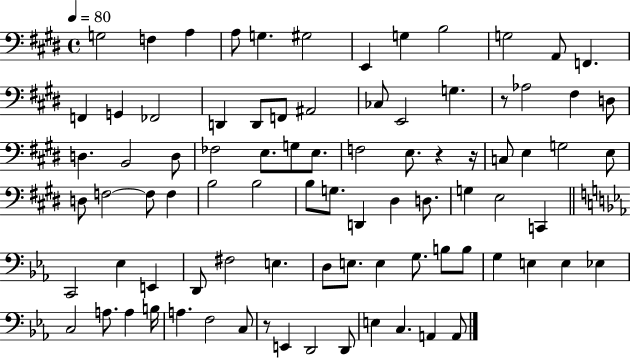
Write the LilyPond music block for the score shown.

{
  \clef bass
  \time 4/4
  \defaultTimeSignature
  \key e \major
  \tempo 4 = 80
  g2 f4 a4 | a8 g4. gis2 | e,4 g4 b2 | g2 a,8 f,4. | \break f,4 g,4 fes,2 | d,4 d,8 f,8 ais,2 | ces8 e,2 g4. | r8 aes2 fis4 d8 | \break d4. b,2 d8 | fes2 e8. g8 e8. | f2 e8. r4 r16 | c8 e4 g2 e8 | \break d8 f2~ f8 f4 | b2 b2 | b8 g8. d,4 dis4 d8. | g4 e2 c,4 | \break \bar "||" \break \key ees \major c,2 ees4 e,4 | d,8 fis2 e4. | d8 e8. e4 g8. b8 b8 | g4 e4 e4 ees4 | \break c2 a8. a4 b16 | a4. f2 c8 | r8 e,4 d,2 d,8 | e4 c4. a,4 a,8 | \break \bar "|."
}